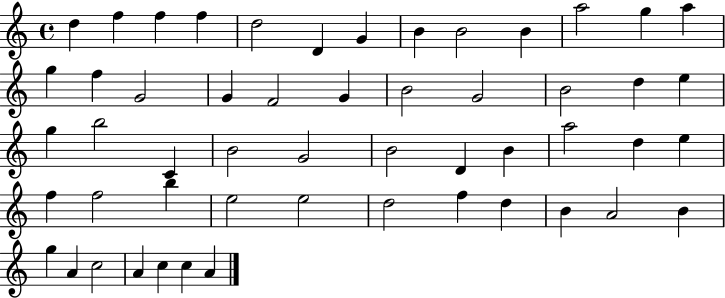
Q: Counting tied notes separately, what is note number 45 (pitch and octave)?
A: A4